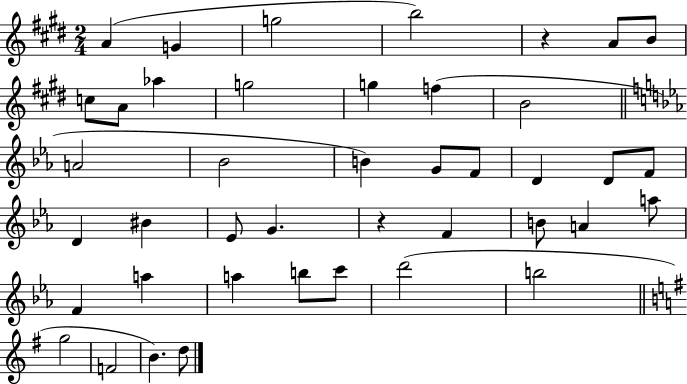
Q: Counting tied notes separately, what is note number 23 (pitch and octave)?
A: B#4